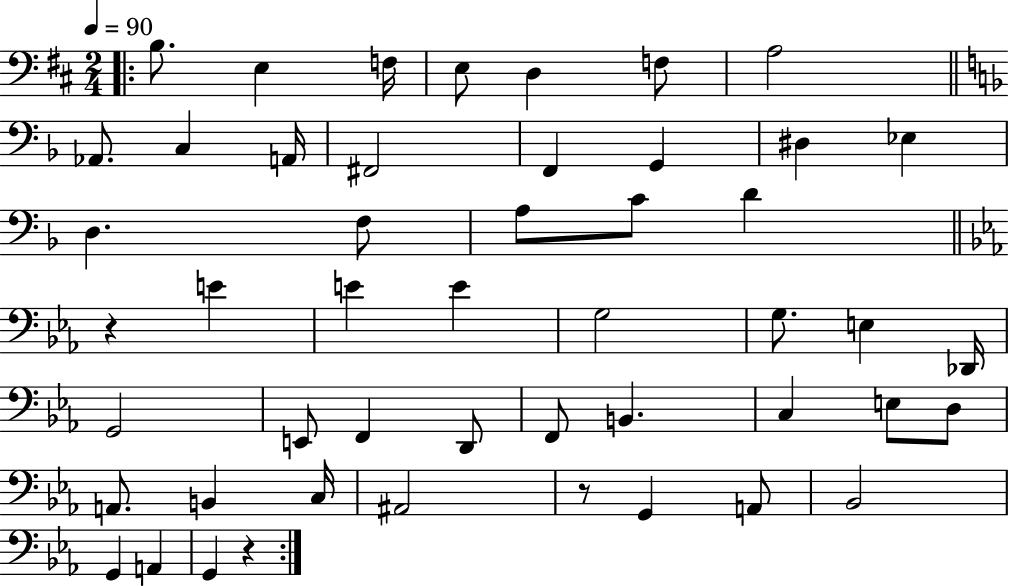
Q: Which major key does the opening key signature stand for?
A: D major